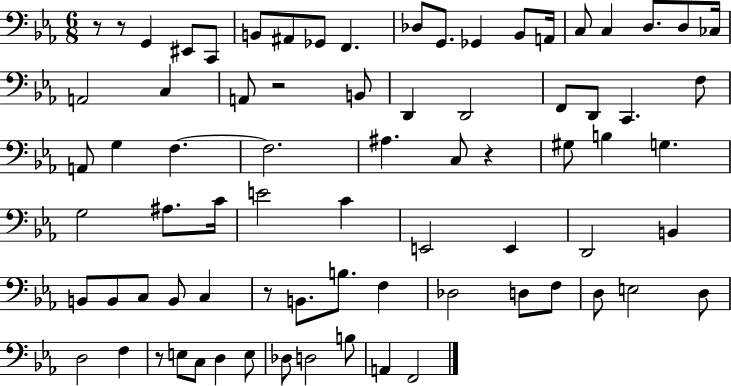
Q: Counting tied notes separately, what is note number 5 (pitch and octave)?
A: A#2